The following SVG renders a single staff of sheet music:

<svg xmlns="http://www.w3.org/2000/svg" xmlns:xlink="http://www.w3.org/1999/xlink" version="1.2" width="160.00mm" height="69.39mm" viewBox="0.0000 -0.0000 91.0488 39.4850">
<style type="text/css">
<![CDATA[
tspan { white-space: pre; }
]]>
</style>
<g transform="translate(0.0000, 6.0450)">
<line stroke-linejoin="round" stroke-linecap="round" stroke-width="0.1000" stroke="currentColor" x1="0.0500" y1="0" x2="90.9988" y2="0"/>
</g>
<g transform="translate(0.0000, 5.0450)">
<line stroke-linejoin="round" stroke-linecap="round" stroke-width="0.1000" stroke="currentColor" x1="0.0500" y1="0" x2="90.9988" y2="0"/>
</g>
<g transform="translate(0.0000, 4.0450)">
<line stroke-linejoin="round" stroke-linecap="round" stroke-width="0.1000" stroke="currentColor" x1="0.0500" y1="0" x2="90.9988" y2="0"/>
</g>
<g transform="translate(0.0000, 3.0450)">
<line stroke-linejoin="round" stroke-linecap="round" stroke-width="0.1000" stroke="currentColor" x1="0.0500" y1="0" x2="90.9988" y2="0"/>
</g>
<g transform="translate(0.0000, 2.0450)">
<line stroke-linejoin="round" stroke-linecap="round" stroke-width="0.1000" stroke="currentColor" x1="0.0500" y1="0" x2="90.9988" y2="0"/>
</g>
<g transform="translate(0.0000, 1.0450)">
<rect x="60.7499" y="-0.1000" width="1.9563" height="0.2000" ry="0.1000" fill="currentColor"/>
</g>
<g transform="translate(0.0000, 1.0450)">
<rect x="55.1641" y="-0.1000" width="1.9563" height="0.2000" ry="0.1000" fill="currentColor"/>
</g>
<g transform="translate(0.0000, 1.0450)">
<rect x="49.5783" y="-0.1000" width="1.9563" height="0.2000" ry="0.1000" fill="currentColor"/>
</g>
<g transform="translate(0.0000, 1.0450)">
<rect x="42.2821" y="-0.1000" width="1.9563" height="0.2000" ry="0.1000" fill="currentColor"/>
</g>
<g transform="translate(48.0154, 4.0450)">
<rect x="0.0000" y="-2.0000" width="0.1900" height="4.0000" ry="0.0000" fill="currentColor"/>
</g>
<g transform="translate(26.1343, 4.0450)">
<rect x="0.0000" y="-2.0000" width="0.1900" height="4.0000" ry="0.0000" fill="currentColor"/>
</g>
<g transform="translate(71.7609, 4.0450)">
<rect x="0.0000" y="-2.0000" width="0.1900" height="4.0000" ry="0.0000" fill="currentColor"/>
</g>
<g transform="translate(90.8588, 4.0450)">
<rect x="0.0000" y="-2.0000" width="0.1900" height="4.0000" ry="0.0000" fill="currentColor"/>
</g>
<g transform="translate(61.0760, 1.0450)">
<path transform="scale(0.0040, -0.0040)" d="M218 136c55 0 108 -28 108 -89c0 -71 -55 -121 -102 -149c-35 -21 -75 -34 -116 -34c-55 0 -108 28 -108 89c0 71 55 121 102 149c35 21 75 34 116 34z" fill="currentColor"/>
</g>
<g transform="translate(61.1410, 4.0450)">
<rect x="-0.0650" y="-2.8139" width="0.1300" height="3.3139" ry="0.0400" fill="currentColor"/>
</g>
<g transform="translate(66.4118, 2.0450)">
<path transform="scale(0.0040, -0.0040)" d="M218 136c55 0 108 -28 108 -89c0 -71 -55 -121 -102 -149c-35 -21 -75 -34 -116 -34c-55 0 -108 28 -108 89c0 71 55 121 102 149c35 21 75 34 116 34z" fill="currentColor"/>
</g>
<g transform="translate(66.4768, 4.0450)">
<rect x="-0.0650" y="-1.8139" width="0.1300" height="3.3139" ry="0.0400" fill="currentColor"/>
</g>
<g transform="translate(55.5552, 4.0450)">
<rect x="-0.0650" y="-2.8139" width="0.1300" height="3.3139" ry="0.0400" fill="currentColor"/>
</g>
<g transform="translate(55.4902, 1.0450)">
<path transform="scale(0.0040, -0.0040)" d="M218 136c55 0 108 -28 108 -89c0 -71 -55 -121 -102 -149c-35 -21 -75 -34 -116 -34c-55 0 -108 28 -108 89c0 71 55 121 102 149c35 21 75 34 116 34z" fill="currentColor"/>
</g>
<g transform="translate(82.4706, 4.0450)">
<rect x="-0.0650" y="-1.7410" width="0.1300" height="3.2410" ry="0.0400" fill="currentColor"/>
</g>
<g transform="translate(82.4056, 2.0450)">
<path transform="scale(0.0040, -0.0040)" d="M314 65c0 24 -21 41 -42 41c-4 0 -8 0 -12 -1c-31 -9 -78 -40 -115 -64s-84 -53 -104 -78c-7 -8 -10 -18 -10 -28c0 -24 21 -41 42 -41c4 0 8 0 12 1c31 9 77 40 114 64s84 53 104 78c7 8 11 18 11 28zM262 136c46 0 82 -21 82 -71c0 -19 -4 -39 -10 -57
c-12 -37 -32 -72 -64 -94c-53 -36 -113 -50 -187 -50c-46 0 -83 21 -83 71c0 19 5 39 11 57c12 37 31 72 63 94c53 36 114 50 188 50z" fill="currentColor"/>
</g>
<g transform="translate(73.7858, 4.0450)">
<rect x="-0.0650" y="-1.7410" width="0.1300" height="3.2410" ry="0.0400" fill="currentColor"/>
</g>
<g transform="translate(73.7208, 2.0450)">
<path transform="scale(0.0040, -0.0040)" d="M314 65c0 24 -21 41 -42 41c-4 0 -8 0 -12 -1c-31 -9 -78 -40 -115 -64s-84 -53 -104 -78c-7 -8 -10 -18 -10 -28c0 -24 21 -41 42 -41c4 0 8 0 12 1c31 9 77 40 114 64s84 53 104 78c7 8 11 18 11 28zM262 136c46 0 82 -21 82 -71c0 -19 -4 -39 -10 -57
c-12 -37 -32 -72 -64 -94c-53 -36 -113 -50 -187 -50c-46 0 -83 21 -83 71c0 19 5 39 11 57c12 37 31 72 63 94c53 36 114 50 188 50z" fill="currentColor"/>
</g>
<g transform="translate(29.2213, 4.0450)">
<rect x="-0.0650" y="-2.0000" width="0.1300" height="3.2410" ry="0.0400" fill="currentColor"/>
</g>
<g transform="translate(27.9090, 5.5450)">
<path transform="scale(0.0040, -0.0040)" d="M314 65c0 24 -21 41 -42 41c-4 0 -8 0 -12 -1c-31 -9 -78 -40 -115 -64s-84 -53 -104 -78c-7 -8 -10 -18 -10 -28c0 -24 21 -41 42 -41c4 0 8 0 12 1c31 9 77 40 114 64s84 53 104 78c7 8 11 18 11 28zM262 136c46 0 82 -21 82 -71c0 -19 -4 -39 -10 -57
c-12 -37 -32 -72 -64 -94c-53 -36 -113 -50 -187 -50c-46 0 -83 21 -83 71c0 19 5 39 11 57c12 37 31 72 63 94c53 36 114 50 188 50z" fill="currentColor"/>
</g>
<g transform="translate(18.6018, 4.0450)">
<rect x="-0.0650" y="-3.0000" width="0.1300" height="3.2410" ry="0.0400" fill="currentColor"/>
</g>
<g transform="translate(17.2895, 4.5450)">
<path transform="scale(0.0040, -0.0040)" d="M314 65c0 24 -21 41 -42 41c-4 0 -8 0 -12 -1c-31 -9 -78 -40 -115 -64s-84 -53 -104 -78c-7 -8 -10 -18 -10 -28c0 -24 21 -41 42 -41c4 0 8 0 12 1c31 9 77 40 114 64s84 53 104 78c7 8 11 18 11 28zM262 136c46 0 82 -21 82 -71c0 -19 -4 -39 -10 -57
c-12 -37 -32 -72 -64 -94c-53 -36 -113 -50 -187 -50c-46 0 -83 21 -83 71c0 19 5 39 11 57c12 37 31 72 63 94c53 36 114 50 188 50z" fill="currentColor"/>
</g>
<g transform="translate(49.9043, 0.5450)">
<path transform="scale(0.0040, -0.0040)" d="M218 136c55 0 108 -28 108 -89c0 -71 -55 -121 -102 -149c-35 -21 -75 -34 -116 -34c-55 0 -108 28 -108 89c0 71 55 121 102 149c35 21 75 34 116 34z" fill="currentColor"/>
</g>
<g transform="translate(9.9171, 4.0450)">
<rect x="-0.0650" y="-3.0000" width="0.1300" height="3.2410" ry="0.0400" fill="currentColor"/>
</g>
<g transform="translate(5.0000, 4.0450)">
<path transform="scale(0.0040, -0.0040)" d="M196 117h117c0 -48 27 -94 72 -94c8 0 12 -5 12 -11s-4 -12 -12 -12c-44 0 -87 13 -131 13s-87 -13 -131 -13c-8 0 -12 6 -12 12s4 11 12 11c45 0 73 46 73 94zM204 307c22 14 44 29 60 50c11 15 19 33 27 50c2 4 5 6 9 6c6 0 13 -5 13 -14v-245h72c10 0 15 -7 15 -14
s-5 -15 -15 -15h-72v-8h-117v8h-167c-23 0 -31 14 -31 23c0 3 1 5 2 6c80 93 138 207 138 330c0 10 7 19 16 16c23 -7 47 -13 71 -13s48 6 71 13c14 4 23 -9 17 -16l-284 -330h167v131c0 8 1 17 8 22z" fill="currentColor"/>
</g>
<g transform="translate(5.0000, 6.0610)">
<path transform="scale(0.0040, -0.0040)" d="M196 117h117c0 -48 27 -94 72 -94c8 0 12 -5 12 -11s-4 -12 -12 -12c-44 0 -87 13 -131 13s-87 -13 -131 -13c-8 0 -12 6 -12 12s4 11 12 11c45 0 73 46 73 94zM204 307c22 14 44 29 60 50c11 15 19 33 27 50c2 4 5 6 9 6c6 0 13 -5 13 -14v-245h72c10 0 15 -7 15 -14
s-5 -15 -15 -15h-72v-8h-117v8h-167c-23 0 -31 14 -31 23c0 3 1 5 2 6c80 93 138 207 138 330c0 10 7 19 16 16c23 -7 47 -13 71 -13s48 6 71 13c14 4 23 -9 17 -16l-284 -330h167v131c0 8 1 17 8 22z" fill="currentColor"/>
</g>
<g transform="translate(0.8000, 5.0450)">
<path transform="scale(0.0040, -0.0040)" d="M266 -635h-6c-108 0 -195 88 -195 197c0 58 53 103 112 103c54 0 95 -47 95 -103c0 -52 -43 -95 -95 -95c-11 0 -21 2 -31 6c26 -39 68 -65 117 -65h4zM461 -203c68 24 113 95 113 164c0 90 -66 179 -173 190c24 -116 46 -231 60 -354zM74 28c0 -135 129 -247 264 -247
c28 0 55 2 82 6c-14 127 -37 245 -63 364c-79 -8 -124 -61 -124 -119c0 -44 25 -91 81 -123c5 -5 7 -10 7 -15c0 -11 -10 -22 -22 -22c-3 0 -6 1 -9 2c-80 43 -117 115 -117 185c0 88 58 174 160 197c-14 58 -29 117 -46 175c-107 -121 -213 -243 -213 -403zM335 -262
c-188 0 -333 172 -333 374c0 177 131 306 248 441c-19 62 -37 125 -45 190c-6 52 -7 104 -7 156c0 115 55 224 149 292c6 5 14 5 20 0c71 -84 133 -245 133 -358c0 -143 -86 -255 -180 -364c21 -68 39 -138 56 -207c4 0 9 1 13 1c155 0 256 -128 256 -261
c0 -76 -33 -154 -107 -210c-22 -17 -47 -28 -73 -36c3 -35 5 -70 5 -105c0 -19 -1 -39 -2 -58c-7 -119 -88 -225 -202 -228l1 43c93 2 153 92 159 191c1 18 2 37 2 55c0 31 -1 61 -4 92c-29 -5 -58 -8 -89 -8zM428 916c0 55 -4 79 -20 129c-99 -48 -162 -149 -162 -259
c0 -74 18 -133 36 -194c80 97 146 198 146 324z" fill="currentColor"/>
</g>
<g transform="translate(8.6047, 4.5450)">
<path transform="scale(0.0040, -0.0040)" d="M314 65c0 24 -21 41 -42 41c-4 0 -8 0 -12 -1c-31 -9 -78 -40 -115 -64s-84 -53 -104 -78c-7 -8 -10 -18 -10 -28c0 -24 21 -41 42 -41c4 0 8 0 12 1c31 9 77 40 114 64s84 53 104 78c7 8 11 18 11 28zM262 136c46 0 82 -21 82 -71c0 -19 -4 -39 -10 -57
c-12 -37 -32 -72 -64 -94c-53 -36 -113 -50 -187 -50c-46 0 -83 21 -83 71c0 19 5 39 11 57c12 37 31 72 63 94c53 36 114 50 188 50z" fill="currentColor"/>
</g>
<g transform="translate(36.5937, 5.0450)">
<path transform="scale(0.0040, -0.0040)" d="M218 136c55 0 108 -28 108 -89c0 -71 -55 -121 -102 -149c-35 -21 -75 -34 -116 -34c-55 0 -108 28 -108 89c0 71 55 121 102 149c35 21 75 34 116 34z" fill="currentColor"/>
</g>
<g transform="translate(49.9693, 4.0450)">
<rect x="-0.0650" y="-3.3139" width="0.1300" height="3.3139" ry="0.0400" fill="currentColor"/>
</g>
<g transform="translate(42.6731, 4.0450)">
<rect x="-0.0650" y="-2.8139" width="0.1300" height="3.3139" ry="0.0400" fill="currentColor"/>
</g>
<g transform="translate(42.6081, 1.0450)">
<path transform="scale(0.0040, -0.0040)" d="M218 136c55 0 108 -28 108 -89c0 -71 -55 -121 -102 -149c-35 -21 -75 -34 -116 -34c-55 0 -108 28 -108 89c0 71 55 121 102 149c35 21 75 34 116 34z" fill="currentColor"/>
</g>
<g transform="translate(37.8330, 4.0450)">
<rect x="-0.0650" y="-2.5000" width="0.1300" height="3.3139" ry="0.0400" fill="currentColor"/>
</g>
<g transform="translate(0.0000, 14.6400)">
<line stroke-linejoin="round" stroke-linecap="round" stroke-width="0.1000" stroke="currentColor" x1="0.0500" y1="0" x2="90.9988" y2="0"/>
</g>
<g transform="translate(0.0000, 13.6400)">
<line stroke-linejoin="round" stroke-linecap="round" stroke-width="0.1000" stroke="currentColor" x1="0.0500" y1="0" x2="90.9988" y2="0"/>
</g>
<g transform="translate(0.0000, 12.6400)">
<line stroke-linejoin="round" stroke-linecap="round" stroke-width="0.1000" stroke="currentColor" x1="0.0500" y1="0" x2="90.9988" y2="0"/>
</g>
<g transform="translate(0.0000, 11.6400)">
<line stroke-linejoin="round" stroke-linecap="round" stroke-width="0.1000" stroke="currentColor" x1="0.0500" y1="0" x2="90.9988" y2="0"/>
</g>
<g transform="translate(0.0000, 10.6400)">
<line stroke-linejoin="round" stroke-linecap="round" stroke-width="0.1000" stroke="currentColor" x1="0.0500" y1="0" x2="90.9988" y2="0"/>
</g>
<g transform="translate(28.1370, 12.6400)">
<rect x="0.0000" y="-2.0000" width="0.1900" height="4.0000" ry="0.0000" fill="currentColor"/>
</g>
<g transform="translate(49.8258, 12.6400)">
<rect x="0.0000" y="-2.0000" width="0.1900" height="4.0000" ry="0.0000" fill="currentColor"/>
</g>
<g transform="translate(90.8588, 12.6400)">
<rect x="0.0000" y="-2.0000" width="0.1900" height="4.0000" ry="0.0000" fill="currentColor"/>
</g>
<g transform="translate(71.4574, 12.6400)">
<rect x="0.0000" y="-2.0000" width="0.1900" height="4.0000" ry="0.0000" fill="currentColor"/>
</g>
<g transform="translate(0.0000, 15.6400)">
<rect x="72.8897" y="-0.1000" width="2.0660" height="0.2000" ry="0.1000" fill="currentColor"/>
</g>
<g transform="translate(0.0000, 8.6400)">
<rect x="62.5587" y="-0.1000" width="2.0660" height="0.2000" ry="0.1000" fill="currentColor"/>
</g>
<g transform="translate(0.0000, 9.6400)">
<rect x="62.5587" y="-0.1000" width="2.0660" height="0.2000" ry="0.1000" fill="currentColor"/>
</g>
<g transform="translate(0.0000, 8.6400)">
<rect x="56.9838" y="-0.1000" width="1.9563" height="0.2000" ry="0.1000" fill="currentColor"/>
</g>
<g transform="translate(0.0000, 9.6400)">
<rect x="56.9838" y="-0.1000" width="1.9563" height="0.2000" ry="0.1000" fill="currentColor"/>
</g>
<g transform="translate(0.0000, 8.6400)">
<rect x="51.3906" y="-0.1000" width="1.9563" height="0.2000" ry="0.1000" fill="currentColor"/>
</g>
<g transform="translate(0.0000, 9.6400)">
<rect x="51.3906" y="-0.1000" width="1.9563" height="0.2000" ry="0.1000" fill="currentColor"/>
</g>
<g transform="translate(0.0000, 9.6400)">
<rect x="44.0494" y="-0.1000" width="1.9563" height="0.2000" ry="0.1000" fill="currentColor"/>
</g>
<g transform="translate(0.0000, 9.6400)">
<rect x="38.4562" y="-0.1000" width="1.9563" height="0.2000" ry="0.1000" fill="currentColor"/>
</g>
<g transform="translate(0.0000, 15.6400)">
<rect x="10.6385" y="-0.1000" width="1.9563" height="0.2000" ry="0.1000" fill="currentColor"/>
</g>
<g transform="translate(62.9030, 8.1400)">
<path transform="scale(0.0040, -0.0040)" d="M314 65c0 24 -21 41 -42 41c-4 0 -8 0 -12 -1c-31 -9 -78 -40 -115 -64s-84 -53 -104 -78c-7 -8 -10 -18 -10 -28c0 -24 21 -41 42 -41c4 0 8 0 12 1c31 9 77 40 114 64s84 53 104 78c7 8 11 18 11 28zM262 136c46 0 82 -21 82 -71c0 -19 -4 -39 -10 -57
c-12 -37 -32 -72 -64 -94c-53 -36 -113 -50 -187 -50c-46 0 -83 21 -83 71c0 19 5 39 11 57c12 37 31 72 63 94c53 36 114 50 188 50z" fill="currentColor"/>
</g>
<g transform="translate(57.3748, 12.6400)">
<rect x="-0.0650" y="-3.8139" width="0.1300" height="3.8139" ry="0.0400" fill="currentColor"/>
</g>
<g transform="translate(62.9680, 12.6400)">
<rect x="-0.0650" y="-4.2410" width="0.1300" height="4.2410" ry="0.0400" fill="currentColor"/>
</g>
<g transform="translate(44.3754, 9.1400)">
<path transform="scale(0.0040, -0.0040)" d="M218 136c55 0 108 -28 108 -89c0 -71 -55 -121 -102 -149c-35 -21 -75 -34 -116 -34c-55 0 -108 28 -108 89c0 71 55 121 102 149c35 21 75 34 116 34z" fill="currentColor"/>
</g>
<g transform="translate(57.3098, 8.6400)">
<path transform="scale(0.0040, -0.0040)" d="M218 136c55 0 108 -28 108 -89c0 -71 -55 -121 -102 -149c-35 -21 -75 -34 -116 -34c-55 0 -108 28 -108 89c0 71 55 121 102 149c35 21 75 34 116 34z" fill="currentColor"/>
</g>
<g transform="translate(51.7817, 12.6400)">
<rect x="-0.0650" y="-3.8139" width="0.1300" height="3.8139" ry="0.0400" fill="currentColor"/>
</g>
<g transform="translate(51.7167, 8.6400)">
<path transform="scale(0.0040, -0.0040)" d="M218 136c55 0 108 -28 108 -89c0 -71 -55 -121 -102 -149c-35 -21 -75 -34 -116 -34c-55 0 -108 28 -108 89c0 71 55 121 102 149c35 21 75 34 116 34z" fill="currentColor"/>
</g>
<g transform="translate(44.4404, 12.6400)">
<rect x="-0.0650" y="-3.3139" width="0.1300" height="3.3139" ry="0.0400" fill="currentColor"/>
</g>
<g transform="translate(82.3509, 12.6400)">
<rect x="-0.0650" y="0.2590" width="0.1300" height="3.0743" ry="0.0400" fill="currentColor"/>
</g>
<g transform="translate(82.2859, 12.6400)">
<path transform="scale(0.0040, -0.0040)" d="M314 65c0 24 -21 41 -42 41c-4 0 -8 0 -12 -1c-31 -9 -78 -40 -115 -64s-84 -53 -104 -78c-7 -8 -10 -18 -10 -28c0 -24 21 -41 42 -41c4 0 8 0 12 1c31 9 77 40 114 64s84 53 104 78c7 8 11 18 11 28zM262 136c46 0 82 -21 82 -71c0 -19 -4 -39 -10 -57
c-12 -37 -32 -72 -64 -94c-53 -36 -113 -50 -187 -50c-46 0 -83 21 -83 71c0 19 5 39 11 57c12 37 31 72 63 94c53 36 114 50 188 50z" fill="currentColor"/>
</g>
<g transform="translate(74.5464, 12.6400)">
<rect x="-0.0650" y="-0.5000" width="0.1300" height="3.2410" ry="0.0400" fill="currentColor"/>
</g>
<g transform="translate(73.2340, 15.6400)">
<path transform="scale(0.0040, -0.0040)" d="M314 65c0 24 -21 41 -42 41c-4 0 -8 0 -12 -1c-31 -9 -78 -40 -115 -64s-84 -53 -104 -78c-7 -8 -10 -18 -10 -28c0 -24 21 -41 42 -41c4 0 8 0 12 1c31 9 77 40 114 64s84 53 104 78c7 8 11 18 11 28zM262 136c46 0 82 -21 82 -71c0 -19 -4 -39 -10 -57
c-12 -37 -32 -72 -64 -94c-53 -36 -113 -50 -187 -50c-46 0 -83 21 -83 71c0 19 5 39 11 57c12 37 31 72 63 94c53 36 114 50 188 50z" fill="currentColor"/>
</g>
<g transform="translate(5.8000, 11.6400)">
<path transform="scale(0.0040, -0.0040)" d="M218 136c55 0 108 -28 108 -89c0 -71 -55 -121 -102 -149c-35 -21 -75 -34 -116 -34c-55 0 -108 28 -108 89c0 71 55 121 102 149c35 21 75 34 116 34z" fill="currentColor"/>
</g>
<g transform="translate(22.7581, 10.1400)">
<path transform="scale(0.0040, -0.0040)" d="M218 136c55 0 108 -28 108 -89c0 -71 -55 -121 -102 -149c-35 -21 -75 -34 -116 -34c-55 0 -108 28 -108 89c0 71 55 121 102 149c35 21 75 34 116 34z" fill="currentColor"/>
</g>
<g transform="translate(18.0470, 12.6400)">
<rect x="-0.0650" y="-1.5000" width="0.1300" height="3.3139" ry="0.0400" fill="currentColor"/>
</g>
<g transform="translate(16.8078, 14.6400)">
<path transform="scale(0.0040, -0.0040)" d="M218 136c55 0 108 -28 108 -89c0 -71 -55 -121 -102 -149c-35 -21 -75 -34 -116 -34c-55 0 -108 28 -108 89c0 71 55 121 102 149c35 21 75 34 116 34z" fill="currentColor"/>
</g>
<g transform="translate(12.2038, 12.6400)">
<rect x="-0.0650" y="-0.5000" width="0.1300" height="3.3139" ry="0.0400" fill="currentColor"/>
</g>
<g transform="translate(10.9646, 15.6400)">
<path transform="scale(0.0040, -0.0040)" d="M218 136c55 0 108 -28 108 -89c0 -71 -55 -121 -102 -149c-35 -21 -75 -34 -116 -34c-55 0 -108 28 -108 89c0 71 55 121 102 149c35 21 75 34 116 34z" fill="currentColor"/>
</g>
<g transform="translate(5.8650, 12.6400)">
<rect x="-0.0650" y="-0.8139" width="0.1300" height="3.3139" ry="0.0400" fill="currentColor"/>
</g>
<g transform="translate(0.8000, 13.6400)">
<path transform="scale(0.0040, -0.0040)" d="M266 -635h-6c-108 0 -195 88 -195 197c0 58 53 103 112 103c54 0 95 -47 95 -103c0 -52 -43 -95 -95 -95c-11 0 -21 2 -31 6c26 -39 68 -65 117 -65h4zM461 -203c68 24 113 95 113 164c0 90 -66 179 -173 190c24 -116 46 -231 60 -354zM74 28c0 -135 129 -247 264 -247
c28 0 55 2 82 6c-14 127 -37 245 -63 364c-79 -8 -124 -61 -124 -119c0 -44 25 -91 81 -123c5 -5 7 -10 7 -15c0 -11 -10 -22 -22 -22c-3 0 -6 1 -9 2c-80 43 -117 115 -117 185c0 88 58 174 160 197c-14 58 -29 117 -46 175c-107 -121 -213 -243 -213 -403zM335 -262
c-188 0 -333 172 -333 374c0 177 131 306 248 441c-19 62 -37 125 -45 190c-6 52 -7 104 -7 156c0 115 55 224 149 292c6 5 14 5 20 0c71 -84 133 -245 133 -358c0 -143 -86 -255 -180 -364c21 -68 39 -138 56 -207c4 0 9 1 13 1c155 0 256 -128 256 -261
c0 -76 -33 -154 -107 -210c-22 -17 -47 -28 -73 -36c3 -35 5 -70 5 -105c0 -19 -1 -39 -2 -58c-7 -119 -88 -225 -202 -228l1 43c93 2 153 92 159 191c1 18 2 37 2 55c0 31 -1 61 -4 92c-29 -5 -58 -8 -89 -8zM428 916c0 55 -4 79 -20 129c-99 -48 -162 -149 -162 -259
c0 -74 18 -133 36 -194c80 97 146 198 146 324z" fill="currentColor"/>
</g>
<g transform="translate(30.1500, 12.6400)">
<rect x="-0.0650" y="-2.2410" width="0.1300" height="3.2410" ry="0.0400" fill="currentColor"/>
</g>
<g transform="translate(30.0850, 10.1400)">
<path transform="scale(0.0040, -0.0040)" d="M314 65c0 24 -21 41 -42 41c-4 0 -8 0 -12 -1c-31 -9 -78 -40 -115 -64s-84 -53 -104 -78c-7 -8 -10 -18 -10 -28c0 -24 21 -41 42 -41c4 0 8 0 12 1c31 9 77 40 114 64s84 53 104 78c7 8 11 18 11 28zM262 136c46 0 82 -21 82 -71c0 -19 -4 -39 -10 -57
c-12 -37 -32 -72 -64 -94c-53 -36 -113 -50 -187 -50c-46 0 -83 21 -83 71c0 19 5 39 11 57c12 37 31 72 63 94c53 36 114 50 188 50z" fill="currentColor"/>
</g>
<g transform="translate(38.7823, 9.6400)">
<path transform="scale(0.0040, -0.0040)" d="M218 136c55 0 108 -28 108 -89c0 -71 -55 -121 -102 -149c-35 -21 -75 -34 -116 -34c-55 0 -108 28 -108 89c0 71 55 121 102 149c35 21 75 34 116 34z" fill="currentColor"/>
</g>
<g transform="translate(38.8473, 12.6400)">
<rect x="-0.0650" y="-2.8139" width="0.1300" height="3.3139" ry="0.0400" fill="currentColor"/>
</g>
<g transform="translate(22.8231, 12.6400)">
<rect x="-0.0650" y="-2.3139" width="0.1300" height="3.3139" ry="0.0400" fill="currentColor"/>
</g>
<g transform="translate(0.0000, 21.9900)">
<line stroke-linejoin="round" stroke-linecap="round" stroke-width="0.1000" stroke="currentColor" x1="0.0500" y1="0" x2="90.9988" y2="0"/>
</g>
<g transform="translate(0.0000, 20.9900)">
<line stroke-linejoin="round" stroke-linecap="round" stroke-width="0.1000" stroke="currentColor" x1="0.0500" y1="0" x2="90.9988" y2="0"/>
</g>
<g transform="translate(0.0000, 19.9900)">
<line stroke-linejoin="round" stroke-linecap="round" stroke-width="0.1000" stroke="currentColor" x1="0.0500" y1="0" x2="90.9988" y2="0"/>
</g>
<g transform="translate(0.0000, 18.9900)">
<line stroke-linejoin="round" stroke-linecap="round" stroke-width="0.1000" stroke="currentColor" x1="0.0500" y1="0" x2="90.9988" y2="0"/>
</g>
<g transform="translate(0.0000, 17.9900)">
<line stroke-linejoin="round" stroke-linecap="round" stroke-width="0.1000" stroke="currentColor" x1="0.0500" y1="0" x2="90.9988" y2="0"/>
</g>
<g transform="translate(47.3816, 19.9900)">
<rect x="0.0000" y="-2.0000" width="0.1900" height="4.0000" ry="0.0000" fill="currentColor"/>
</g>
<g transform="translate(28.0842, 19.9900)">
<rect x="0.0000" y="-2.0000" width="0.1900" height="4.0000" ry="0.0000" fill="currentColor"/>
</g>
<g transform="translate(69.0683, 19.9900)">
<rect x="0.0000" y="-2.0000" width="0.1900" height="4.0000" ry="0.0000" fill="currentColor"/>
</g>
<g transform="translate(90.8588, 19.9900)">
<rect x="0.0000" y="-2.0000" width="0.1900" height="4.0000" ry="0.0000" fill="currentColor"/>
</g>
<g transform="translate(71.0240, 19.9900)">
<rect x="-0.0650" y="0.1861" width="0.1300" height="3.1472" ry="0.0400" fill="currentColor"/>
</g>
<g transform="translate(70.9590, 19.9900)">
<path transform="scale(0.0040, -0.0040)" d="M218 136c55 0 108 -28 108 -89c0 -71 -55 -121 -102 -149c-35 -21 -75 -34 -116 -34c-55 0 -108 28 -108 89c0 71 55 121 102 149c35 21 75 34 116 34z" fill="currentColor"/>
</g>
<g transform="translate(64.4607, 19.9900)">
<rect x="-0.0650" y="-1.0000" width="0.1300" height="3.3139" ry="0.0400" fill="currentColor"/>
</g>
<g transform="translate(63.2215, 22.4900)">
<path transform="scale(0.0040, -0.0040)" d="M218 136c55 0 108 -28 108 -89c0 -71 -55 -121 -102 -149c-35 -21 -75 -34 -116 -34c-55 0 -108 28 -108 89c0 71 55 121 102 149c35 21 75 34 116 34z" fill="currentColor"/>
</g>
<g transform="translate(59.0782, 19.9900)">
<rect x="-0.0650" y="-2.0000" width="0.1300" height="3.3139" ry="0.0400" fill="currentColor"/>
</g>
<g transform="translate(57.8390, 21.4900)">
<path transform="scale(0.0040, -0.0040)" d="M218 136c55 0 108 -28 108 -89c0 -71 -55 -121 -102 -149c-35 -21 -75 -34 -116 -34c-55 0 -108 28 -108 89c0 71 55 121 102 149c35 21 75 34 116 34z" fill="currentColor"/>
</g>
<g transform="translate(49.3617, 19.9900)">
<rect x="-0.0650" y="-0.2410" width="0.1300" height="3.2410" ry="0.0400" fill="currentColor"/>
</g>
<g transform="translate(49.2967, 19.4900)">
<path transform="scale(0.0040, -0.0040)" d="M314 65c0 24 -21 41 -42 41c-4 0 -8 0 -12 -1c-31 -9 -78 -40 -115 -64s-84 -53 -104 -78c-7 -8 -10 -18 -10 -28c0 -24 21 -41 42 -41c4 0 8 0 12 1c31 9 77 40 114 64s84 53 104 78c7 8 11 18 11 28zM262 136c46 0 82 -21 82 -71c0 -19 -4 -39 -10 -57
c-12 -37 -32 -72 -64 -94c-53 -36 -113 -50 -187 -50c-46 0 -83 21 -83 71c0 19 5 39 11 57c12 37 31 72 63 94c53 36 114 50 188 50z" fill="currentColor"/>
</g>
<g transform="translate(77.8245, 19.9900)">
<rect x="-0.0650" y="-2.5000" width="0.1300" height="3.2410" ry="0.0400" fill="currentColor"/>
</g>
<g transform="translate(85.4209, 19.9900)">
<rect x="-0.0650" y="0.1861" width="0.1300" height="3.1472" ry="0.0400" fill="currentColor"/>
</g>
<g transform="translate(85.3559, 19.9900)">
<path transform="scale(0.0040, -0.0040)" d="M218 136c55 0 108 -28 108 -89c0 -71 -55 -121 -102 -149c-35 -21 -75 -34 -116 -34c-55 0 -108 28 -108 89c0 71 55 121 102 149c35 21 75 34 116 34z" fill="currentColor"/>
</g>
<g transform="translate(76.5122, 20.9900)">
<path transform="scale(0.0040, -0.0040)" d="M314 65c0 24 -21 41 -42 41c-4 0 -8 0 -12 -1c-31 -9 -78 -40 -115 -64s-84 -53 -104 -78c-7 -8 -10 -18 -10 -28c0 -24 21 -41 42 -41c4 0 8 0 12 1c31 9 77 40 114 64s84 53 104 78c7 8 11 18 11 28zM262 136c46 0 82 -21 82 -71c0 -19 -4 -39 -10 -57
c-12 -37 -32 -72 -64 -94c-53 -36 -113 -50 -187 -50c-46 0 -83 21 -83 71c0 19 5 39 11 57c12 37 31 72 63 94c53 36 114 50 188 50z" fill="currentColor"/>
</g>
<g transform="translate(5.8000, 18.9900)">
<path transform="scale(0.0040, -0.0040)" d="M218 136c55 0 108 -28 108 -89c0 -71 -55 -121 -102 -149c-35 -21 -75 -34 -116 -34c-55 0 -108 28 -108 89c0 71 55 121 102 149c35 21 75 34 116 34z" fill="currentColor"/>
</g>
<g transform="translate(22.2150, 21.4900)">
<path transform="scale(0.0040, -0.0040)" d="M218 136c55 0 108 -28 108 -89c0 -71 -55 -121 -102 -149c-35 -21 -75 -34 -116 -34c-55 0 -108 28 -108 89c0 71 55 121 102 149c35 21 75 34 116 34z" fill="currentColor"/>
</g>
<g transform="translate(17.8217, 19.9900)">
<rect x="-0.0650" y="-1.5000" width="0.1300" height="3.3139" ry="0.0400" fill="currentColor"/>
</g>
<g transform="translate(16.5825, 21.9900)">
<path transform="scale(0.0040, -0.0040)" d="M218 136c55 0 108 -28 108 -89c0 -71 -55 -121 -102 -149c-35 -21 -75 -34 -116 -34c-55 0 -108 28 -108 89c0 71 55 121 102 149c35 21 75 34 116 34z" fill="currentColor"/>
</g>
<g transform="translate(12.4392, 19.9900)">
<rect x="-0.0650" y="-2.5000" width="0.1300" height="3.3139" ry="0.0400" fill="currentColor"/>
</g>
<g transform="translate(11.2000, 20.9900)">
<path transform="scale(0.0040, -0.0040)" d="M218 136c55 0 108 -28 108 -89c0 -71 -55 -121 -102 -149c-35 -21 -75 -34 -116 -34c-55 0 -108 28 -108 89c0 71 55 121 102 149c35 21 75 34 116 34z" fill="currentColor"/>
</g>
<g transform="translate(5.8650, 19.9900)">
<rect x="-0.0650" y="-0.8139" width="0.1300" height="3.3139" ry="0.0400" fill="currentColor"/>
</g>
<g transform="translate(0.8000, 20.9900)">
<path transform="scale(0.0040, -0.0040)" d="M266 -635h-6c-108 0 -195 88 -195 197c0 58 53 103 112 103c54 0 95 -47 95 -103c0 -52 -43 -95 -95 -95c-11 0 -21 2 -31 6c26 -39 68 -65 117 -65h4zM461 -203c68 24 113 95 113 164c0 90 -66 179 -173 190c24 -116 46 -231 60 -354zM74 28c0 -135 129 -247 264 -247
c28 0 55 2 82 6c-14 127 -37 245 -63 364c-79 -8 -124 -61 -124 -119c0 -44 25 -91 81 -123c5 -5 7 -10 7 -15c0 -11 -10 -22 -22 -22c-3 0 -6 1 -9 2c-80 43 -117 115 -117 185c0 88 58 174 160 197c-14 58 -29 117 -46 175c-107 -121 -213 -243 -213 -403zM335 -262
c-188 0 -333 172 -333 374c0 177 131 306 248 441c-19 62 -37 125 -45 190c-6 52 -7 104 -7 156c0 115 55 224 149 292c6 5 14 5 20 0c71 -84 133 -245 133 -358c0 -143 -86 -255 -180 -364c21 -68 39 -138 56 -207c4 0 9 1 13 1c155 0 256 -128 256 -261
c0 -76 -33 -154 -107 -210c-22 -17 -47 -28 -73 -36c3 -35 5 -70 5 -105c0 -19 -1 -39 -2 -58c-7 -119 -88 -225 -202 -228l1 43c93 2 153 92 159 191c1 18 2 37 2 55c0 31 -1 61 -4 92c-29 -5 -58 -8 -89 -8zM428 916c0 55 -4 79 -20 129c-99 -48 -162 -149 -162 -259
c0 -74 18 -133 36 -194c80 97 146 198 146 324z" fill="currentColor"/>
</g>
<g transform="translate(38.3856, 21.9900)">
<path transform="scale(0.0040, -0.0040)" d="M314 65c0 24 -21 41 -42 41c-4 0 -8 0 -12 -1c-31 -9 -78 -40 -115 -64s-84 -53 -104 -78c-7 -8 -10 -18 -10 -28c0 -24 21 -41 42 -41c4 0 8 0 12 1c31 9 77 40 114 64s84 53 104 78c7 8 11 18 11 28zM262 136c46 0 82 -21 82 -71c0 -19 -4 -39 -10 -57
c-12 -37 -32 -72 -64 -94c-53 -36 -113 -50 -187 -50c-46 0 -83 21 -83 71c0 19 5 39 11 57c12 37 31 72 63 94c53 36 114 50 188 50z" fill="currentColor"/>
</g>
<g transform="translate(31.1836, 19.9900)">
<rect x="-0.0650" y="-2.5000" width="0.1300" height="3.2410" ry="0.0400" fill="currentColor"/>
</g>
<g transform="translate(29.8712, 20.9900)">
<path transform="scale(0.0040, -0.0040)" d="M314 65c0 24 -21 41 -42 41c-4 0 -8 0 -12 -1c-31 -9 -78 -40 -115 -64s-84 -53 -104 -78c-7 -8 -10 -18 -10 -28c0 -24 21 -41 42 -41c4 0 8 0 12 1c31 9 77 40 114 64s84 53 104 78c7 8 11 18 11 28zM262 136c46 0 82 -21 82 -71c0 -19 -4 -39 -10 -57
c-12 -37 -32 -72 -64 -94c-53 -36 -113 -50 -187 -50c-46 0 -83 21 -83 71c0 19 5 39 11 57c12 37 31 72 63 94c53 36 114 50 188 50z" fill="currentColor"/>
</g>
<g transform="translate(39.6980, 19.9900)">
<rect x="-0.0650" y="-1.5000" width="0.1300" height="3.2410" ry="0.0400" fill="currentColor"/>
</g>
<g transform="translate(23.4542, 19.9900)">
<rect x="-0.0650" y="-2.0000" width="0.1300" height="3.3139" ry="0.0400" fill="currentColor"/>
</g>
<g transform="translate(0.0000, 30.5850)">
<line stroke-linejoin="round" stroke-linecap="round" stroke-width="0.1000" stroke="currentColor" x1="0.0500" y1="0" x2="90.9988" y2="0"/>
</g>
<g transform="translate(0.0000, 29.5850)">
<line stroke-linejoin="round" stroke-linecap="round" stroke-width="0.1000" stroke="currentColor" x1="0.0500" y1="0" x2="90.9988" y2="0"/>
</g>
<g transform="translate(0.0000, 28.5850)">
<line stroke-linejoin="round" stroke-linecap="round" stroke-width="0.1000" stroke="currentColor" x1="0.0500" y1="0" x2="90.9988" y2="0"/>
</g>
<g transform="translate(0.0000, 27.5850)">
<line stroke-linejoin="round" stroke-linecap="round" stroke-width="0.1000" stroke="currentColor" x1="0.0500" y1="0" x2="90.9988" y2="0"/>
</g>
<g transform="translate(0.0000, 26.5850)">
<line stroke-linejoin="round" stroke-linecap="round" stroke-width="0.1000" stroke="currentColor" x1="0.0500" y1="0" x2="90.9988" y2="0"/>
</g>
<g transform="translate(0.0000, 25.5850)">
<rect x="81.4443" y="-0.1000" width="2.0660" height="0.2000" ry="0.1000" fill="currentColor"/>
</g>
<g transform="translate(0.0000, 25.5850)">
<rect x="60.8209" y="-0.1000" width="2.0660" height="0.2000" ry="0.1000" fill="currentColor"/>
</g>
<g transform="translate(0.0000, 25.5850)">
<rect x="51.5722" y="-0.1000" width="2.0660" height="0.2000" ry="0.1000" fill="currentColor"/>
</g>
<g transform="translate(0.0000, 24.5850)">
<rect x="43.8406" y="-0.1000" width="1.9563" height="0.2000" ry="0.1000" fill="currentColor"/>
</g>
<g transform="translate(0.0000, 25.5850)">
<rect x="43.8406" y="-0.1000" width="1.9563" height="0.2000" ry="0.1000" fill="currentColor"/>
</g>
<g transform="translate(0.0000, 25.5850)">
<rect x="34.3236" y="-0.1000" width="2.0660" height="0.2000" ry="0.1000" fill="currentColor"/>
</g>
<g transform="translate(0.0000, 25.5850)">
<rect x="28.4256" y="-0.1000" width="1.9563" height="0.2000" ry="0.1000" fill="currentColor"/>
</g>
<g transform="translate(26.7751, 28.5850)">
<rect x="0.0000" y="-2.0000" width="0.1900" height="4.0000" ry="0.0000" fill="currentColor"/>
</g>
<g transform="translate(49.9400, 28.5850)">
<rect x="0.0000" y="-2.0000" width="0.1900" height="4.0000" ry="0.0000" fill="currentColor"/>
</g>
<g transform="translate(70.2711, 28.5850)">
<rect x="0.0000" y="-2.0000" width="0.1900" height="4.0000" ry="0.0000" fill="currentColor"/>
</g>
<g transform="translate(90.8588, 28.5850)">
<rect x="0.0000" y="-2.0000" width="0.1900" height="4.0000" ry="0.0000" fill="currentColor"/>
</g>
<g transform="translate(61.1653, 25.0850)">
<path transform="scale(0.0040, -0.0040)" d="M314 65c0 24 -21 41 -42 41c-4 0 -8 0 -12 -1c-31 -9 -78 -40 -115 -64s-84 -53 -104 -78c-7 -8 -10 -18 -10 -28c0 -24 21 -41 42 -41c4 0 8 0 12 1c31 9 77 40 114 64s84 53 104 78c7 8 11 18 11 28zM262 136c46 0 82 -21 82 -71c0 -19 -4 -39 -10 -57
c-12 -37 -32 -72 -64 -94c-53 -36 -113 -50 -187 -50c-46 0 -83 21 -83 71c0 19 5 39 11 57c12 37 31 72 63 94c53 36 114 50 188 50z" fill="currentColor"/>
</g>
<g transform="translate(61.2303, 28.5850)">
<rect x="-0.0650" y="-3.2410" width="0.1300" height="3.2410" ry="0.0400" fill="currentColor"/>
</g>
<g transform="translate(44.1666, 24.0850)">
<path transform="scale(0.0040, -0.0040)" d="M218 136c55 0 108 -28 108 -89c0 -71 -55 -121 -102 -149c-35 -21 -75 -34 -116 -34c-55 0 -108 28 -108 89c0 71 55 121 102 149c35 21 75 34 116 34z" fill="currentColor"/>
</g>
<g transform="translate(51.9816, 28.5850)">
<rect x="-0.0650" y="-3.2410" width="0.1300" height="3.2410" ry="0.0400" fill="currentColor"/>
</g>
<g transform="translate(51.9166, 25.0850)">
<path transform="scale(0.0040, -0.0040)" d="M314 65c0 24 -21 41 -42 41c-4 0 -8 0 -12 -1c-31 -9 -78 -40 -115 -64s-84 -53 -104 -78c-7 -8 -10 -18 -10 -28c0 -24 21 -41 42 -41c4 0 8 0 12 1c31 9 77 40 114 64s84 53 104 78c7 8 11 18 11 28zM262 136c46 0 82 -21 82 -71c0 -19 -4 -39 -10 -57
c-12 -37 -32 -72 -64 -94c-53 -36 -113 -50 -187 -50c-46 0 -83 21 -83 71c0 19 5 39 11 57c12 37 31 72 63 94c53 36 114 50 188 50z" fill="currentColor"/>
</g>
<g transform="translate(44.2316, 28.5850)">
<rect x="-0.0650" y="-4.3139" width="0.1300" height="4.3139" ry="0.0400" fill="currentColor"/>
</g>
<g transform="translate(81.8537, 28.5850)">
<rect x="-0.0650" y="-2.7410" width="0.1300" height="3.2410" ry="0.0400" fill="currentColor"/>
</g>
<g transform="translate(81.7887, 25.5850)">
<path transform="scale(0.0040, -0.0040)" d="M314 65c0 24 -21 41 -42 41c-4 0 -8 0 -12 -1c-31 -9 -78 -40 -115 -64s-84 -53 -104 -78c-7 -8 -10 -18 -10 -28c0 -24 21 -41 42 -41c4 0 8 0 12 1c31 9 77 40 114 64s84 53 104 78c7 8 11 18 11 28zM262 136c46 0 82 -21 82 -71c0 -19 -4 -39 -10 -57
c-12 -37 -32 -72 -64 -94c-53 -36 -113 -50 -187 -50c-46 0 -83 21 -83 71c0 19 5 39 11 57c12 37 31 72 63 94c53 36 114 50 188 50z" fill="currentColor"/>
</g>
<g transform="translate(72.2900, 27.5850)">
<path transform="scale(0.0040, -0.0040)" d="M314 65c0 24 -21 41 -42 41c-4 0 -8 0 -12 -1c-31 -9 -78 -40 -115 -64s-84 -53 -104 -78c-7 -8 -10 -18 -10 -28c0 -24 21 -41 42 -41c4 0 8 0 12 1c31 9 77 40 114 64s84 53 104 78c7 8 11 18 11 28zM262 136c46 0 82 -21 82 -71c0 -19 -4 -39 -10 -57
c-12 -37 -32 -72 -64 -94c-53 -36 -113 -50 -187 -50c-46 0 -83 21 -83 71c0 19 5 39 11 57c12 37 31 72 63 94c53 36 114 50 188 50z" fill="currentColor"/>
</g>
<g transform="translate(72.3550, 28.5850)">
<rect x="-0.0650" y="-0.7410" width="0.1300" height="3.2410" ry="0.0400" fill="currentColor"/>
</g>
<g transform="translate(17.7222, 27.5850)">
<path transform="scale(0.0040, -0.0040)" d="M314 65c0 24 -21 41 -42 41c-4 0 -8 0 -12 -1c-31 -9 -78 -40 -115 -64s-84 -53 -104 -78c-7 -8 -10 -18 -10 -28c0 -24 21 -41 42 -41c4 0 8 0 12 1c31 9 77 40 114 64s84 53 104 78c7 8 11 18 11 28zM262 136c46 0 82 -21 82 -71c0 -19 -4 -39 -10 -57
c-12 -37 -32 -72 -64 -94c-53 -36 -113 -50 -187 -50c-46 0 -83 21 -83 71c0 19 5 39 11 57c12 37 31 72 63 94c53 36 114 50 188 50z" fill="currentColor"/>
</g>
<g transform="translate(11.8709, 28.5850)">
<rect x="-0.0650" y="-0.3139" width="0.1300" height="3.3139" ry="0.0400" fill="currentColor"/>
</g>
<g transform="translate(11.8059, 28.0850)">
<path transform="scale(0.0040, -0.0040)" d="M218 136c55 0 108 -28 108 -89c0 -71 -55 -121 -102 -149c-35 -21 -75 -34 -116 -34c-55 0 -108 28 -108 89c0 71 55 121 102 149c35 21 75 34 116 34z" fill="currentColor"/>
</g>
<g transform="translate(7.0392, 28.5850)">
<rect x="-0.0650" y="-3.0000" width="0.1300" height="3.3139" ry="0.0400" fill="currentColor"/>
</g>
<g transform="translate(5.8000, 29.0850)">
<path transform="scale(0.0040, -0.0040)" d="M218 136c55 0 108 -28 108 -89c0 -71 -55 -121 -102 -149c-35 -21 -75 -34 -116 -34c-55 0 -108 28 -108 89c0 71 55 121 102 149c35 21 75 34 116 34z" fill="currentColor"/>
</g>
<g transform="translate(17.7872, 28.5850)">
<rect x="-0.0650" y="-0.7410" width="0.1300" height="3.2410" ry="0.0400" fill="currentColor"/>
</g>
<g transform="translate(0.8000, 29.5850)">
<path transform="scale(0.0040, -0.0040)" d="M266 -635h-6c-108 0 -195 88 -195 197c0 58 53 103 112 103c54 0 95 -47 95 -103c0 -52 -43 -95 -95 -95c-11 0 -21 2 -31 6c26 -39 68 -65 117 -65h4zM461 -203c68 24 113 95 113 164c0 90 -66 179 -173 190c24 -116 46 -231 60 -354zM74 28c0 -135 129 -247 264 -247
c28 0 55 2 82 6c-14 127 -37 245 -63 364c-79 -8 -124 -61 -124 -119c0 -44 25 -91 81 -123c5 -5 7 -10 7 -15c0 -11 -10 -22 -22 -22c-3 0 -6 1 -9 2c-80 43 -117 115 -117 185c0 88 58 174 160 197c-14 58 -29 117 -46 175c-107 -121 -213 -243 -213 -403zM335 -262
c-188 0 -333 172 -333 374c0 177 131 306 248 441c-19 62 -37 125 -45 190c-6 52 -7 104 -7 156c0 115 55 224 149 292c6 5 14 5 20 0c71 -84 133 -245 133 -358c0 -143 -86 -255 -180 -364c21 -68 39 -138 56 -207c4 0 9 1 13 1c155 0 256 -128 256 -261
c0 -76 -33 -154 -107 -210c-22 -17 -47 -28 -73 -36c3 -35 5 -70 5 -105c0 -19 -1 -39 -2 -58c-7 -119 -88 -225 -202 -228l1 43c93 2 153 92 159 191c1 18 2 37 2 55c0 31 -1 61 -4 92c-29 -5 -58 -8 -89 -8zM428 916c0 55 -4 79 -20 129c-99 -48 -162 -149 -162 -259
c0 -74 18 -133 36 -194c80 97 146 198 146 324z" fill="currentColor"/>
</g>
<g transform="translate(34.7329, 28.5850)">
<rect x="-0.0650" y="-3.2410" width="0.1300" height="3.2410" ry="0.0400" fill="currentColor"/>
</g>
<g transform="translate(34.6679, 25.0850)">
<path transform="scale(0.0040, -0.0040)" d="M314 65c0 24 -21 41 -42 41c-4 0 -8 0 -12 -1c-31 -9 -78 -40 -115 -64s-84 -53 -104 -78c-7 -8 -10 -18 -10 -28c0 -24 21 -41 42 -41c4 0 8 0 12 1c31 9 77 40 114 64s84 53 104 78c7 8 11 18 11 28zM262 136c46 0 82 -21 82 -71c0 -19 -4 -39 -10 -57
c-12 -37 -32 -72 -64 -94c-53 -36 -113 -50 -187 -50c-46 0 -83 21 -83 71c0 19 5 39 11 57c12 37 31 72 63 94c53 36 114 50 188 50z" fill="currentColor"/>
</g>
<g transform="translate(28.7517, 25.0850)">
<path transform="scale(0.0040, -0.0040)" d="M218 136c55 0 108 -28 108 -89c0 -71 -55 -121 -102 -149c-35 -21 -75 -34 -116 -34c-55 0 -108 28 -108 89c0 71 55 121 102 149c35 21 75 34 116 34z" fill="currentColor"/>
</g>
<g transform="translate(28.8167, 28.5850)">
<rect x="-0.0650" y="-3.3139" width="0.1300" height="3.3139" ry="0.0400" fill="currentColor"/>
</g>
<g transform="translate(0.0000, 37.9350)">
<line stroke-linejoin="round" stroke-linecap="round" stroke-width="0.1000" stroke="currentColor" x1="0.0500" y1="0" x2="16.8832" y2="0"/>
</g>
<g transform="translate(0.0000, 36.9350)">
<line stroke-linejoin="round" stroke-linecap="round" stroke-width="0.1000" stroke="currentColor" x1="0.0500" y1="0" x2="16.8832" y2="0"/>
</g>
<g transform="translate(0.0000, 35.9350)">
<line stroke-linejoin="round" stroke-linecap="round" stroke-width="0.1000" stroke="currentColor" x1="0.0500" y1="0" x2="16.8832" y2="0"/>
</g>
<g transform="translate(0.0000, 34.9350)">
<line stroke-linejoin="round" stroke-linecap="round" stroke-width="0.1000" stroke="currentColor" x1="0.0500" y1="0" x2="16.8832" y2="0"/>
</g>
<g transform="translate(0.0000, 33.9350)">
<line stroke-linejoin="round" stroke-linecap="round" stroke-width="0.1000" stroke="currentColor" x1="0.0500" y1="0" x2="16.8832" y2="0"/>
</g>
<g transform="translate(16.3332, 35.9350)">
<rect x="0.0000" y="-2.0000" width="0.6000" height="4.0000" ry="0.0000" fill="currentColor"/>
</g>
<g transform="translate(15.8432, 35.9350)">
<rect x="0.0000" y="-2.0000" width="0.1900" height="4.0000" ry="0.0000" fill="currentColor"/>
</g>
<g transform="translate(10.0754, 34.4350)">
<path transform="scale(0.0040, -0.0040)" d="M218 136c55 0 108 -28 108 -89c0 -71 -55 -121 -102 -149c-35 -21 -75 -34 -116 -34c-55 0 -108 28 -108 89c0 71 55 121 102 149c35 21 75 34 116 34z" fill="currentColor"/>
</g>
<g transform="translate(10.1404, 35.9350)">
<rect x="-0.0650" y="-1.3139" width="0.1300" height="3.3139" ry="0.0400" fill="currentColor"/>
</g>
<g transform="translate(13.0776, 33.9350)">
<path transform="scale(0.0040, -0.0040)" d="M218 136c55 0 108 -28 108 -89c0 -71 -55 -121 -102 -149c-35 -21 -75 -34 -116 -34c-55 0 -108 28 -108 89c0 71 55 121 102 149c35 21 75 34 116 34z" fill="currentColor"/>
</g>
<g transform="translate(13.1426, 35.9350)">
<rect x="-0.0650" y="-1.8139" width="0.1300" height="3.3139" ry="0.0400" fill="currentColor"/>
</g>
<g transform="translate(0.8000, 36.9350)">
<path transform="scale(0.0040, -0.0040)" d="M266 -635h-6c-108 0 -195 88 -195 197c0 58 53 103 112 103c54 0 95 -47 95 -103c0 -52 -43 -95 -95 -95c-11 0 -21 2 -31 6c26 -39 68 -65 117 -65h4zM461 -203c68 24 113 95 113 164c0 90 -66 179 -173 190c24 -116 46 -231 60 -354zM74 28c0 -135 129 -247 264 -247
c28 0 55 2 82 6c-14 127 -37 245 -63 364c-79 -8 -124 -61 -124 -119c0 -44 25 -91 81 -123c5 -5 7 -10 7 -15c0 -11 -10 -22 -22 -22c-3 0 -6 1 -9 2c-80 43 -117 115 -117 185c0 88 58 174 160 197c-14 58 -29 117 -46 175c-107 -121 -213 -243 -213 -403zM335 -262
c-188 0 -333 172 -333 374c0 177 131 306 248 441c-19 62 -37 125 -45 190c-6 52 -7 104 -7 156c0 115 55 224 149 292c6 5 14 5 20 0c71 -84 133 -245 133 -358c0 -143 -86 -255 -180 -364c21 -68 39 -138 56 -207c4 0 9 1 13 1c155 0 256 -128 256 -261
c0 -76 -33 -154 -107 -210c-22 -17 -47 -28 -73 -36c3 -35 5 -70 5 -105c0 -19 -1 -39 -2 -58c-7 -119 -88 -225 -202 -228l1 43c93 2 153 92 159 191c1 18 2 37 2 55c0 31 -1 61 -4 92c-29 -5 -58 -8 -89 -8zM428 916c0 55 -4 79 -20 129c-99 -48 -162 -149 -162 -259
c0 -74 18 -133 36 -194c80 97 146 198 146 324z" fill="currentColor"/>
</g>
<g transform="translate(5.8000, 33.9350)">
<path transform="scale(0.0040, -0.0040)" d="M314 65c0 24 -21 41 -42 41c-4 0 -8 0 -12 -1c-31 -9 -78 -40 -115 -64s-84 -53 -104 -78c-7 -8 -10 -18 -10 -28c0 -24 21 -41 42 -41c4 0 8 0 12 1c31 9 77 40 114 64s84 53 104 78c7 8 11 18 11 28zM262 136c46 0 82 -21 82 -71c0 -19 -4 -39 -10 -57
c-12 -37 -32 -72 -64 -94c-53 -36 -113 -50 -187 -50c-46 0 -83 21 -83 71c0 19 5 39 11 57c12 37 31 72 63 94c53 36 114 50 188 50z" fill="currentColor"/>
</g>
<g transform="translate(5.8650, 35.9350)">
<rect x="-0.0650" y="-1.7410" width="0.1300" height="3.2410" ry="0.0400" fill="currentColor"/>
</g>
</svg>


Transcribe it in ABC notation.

X:1
T:
M:4/4
L:1/8
K:C
A4 A4 | F4 G2 a2 | b2 a2 a2 f2 | f4 f4 |
d2 C2 E2 g2 | g4 a2 b2 | c'2 c'2 d'4 | C4 B4 |
d2 G2 E2 F2 | G4 E4 | c4 F2 D2 | B2 G4 B2 |
A2 c2 d4 | b2 b4 d'2 | b4 b4 | d4 a4 |
f4 e2 f2 |]